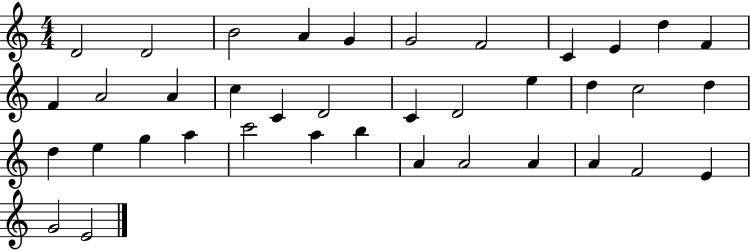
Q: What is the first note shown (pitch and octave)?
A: D4